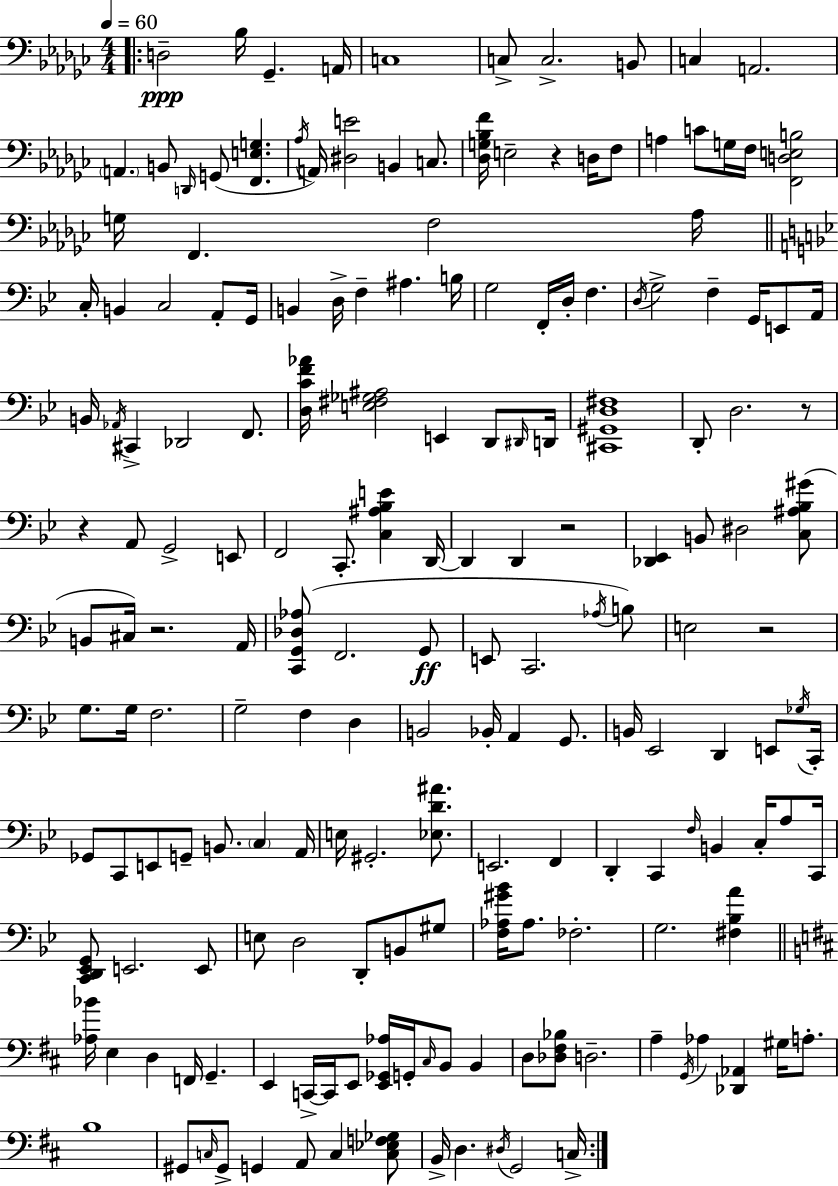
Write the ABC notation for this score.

X:1
T:
M:4/4
L:1/8
Q:1/4=60
K:Ebm clef=bass
|: !ppp!!tenuto!=D,4 B,/2 !tenuto!G,,3 =A,,/2 | =C,8 | !accent!=C, !accent!=C,6 =B,, | =C,2 =A,,6 |
=A,,3 =B,, {=D,,/2} (=G,, [F,,=E,=G,]3 | {/A,/2} =A,,/2) [^D,=E]4 =B,,2 =C,3/2 | [D,=G,B,F]/2 !tenuto!=E,4 z2 =D,/2 F, | =A,2 =C =G,/2 F,/2 [F,,=D,=E,=B,]4 |
=G,/2 F,,3 F,4 A,/2 ||
K:Bb clef=bass
.C,/2 =B,,2 C,4 .A,, G,,/2 | =B,,2 !accent!D,/2 !tenuto!F,2 ^A,3 =B,/2 | G,4 .F,,/2 .D,/2 F,3 | {/D,/2} !accent!G,4 !tenuto!F,2 G,,/2 =E,, A,,/2 |
=B,,/2 {/_A,,/2} !accent!^C,,2 _D,,4 F,,3/2 | [D,CF_A]/2 [=E,^F,_G,^A,]4 =E,,2 D,, {^D,,/2} =D,,/2 | [^C,,^G,,D,^F,]8 | .D,, D,6 z |
z2 A,, !accent!G,,4 =E,, | F,,4 .C,,3/2 [C,^A,B,=E]2 D,,/2- | D,,2 D,,2 z4 | [_D,,E,,]2 =B,, ^D,4 ([C,^A,_B,^G] |
=B,, ^C,/2) z6 A,,/2 | ([C,,G,,_D,_A,] F,,6 !ff!G,, | =E,, C,,6 {/_A,/2} =B,) | =E,4 z4 |
G,3/2 G,/2 F,6 | !tenuto!G,4 F,2 D,2 | =B,,4 ._B,,/2 A,,2 G,,3/2 | =B,,/2 E,,4 D,,2 =E,, {/_G,/2} .C,,/2 |
_G,, C,, =E,, !tenuto!=G,, =B,,3/2 C,2 A,,/2 | =E,/2 .^G,,6 [_E,D^A]3/2 | =E,,6 F,,2 | .D,,2 C,,2 {F,/2} =B,,2 .C,/2 A, C,,/2 |
[C,,D,,E,,G,,] =E,,6 =E,, | =E, D,4 .D,, =B,, ^G, | [F,_A,^GB]/2 _A,3/2 ._F,6 | G,6 [^F,B,A]2 ||
K:D clef=bass
[_A,_B]/2 E,2 D,2 =F,,/2 !tenuto!G,,3 | E,,2 !accent!=C,,/2- =C,,/2 E,, [E,,_G,,_A,]/2 .=G,,/2 {^C,/2} B,, B,,2 | D, [_D,F,_B,] !tenuto!=D,6 | !tenuto!A,2 {/G,,/2} _A,2 [_D,,_A,,]2 ^G,/2 .=A,3/2 |
B,8 | ^G,, {=C,/2} !accent!^G,, =G,,2 A,, =C,2 [=C,_E,=F,_G,] | !accent!B,,/2 D,3 {/^D,/2} G,,4 !accent!=C,/2 :|